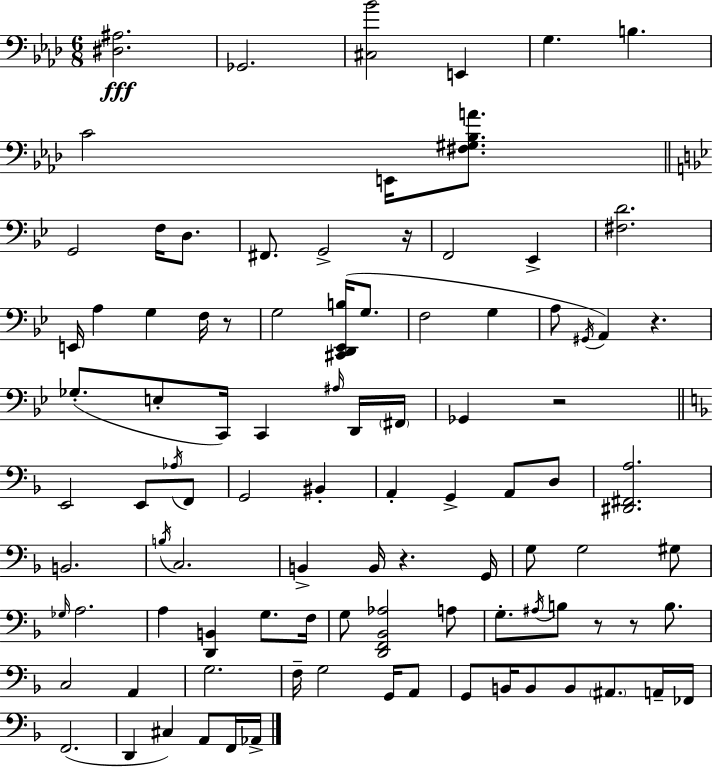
{
  \clef bass
  \numericTimeSignature
  \time 6/8
  \key f \minor
  <dis ais>2.\fff | ges,2. | <cis bes'>2 e,4 | g4. b4. | \break c'2 e,16 <fis gis bes a'>8. | \bar "||" \break \key bes \major g,2 f16 d8. | fis,8. g,2-> r16 | f,2 ees,4-> | <fis d'>2. | \break e,16 a4 g4 f16 r8 | g2 <cis, d, ees, b>16( g8. | f2 g4 | a8 \acciaccatura { gis,16 }) a,4 r4. | \break ges8.-.( e8-. c,16) c,4 \grace { ais16 } d,16 \parenthesize fis,16 | ges,4 r2 | \bar "||" \break \key f \major e,2 e,8 \acciaccatura { aes16 } f,8 | g,2 bis,4-. | a,4-. g,4-> a,8 d8 | <dis, fis, a>2. | \break b,2. | \acciaccatura { b16 } c2. | b,4-> b,16 r4. g,16 | g8 g2 gis8 | \break \grace { ges16 } a2. | a4 <d, b,>4 g8. f16 | g8 <d, f, bes, aes>2 a8 | g8.-. \acciaccatura { ais16 } b8 r8 r8 b8. | \break c2 a,4 | g2. | f16-- g2 g,16 a,8 | g,8 b,16 b,8 b,8 \parenthesize ais,8. a,16-- fes,16 | \break f,2.( | d,4 cis4) a,8 f,16 aes,16-> | \bar "|."
}